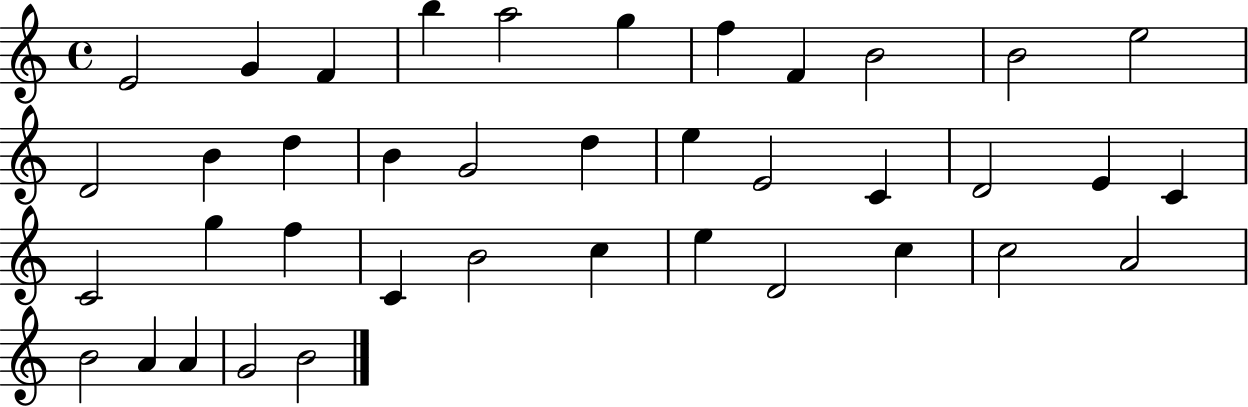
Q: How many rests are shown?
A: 0